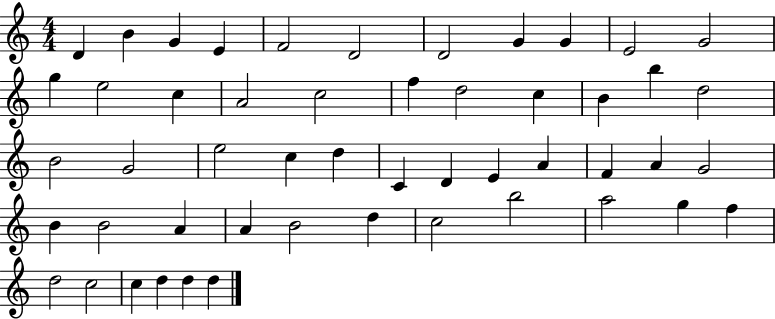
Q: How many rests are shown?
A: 0